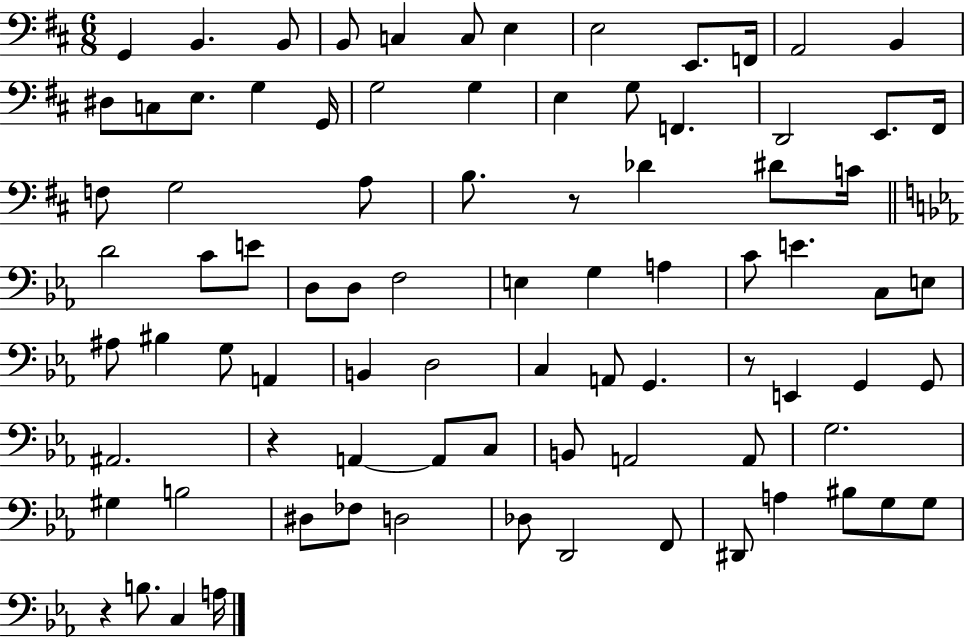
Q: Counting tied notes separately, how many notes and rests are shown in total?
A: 85